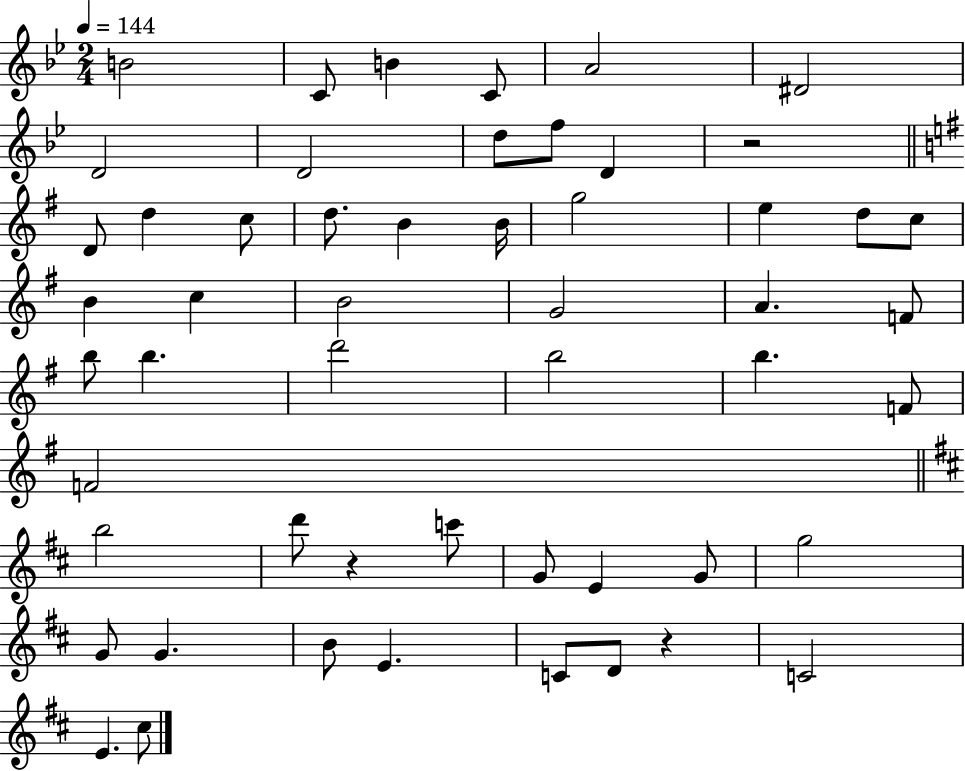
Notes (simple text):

B4/h C4/e B4/q C4/e A4/h D#4/h D4/h D4/h D5/e F5/e D4/q R/h D4/e D5/q C5/e D5/e. B4/q B4/s G5/h E5/q D5/e C5/e B4/q C5/q B4/h G4/h A4/q. F4/e B5/e B5/q. D6/h B5/h B5/q. F4/e F4/h B5/h D6/e R/q C6/e G4/e E4/q G4/e G5/h G4/e G4/q. B4/e E4/q. C4/e D4/e R/q C4/h E4/q. C#5/e